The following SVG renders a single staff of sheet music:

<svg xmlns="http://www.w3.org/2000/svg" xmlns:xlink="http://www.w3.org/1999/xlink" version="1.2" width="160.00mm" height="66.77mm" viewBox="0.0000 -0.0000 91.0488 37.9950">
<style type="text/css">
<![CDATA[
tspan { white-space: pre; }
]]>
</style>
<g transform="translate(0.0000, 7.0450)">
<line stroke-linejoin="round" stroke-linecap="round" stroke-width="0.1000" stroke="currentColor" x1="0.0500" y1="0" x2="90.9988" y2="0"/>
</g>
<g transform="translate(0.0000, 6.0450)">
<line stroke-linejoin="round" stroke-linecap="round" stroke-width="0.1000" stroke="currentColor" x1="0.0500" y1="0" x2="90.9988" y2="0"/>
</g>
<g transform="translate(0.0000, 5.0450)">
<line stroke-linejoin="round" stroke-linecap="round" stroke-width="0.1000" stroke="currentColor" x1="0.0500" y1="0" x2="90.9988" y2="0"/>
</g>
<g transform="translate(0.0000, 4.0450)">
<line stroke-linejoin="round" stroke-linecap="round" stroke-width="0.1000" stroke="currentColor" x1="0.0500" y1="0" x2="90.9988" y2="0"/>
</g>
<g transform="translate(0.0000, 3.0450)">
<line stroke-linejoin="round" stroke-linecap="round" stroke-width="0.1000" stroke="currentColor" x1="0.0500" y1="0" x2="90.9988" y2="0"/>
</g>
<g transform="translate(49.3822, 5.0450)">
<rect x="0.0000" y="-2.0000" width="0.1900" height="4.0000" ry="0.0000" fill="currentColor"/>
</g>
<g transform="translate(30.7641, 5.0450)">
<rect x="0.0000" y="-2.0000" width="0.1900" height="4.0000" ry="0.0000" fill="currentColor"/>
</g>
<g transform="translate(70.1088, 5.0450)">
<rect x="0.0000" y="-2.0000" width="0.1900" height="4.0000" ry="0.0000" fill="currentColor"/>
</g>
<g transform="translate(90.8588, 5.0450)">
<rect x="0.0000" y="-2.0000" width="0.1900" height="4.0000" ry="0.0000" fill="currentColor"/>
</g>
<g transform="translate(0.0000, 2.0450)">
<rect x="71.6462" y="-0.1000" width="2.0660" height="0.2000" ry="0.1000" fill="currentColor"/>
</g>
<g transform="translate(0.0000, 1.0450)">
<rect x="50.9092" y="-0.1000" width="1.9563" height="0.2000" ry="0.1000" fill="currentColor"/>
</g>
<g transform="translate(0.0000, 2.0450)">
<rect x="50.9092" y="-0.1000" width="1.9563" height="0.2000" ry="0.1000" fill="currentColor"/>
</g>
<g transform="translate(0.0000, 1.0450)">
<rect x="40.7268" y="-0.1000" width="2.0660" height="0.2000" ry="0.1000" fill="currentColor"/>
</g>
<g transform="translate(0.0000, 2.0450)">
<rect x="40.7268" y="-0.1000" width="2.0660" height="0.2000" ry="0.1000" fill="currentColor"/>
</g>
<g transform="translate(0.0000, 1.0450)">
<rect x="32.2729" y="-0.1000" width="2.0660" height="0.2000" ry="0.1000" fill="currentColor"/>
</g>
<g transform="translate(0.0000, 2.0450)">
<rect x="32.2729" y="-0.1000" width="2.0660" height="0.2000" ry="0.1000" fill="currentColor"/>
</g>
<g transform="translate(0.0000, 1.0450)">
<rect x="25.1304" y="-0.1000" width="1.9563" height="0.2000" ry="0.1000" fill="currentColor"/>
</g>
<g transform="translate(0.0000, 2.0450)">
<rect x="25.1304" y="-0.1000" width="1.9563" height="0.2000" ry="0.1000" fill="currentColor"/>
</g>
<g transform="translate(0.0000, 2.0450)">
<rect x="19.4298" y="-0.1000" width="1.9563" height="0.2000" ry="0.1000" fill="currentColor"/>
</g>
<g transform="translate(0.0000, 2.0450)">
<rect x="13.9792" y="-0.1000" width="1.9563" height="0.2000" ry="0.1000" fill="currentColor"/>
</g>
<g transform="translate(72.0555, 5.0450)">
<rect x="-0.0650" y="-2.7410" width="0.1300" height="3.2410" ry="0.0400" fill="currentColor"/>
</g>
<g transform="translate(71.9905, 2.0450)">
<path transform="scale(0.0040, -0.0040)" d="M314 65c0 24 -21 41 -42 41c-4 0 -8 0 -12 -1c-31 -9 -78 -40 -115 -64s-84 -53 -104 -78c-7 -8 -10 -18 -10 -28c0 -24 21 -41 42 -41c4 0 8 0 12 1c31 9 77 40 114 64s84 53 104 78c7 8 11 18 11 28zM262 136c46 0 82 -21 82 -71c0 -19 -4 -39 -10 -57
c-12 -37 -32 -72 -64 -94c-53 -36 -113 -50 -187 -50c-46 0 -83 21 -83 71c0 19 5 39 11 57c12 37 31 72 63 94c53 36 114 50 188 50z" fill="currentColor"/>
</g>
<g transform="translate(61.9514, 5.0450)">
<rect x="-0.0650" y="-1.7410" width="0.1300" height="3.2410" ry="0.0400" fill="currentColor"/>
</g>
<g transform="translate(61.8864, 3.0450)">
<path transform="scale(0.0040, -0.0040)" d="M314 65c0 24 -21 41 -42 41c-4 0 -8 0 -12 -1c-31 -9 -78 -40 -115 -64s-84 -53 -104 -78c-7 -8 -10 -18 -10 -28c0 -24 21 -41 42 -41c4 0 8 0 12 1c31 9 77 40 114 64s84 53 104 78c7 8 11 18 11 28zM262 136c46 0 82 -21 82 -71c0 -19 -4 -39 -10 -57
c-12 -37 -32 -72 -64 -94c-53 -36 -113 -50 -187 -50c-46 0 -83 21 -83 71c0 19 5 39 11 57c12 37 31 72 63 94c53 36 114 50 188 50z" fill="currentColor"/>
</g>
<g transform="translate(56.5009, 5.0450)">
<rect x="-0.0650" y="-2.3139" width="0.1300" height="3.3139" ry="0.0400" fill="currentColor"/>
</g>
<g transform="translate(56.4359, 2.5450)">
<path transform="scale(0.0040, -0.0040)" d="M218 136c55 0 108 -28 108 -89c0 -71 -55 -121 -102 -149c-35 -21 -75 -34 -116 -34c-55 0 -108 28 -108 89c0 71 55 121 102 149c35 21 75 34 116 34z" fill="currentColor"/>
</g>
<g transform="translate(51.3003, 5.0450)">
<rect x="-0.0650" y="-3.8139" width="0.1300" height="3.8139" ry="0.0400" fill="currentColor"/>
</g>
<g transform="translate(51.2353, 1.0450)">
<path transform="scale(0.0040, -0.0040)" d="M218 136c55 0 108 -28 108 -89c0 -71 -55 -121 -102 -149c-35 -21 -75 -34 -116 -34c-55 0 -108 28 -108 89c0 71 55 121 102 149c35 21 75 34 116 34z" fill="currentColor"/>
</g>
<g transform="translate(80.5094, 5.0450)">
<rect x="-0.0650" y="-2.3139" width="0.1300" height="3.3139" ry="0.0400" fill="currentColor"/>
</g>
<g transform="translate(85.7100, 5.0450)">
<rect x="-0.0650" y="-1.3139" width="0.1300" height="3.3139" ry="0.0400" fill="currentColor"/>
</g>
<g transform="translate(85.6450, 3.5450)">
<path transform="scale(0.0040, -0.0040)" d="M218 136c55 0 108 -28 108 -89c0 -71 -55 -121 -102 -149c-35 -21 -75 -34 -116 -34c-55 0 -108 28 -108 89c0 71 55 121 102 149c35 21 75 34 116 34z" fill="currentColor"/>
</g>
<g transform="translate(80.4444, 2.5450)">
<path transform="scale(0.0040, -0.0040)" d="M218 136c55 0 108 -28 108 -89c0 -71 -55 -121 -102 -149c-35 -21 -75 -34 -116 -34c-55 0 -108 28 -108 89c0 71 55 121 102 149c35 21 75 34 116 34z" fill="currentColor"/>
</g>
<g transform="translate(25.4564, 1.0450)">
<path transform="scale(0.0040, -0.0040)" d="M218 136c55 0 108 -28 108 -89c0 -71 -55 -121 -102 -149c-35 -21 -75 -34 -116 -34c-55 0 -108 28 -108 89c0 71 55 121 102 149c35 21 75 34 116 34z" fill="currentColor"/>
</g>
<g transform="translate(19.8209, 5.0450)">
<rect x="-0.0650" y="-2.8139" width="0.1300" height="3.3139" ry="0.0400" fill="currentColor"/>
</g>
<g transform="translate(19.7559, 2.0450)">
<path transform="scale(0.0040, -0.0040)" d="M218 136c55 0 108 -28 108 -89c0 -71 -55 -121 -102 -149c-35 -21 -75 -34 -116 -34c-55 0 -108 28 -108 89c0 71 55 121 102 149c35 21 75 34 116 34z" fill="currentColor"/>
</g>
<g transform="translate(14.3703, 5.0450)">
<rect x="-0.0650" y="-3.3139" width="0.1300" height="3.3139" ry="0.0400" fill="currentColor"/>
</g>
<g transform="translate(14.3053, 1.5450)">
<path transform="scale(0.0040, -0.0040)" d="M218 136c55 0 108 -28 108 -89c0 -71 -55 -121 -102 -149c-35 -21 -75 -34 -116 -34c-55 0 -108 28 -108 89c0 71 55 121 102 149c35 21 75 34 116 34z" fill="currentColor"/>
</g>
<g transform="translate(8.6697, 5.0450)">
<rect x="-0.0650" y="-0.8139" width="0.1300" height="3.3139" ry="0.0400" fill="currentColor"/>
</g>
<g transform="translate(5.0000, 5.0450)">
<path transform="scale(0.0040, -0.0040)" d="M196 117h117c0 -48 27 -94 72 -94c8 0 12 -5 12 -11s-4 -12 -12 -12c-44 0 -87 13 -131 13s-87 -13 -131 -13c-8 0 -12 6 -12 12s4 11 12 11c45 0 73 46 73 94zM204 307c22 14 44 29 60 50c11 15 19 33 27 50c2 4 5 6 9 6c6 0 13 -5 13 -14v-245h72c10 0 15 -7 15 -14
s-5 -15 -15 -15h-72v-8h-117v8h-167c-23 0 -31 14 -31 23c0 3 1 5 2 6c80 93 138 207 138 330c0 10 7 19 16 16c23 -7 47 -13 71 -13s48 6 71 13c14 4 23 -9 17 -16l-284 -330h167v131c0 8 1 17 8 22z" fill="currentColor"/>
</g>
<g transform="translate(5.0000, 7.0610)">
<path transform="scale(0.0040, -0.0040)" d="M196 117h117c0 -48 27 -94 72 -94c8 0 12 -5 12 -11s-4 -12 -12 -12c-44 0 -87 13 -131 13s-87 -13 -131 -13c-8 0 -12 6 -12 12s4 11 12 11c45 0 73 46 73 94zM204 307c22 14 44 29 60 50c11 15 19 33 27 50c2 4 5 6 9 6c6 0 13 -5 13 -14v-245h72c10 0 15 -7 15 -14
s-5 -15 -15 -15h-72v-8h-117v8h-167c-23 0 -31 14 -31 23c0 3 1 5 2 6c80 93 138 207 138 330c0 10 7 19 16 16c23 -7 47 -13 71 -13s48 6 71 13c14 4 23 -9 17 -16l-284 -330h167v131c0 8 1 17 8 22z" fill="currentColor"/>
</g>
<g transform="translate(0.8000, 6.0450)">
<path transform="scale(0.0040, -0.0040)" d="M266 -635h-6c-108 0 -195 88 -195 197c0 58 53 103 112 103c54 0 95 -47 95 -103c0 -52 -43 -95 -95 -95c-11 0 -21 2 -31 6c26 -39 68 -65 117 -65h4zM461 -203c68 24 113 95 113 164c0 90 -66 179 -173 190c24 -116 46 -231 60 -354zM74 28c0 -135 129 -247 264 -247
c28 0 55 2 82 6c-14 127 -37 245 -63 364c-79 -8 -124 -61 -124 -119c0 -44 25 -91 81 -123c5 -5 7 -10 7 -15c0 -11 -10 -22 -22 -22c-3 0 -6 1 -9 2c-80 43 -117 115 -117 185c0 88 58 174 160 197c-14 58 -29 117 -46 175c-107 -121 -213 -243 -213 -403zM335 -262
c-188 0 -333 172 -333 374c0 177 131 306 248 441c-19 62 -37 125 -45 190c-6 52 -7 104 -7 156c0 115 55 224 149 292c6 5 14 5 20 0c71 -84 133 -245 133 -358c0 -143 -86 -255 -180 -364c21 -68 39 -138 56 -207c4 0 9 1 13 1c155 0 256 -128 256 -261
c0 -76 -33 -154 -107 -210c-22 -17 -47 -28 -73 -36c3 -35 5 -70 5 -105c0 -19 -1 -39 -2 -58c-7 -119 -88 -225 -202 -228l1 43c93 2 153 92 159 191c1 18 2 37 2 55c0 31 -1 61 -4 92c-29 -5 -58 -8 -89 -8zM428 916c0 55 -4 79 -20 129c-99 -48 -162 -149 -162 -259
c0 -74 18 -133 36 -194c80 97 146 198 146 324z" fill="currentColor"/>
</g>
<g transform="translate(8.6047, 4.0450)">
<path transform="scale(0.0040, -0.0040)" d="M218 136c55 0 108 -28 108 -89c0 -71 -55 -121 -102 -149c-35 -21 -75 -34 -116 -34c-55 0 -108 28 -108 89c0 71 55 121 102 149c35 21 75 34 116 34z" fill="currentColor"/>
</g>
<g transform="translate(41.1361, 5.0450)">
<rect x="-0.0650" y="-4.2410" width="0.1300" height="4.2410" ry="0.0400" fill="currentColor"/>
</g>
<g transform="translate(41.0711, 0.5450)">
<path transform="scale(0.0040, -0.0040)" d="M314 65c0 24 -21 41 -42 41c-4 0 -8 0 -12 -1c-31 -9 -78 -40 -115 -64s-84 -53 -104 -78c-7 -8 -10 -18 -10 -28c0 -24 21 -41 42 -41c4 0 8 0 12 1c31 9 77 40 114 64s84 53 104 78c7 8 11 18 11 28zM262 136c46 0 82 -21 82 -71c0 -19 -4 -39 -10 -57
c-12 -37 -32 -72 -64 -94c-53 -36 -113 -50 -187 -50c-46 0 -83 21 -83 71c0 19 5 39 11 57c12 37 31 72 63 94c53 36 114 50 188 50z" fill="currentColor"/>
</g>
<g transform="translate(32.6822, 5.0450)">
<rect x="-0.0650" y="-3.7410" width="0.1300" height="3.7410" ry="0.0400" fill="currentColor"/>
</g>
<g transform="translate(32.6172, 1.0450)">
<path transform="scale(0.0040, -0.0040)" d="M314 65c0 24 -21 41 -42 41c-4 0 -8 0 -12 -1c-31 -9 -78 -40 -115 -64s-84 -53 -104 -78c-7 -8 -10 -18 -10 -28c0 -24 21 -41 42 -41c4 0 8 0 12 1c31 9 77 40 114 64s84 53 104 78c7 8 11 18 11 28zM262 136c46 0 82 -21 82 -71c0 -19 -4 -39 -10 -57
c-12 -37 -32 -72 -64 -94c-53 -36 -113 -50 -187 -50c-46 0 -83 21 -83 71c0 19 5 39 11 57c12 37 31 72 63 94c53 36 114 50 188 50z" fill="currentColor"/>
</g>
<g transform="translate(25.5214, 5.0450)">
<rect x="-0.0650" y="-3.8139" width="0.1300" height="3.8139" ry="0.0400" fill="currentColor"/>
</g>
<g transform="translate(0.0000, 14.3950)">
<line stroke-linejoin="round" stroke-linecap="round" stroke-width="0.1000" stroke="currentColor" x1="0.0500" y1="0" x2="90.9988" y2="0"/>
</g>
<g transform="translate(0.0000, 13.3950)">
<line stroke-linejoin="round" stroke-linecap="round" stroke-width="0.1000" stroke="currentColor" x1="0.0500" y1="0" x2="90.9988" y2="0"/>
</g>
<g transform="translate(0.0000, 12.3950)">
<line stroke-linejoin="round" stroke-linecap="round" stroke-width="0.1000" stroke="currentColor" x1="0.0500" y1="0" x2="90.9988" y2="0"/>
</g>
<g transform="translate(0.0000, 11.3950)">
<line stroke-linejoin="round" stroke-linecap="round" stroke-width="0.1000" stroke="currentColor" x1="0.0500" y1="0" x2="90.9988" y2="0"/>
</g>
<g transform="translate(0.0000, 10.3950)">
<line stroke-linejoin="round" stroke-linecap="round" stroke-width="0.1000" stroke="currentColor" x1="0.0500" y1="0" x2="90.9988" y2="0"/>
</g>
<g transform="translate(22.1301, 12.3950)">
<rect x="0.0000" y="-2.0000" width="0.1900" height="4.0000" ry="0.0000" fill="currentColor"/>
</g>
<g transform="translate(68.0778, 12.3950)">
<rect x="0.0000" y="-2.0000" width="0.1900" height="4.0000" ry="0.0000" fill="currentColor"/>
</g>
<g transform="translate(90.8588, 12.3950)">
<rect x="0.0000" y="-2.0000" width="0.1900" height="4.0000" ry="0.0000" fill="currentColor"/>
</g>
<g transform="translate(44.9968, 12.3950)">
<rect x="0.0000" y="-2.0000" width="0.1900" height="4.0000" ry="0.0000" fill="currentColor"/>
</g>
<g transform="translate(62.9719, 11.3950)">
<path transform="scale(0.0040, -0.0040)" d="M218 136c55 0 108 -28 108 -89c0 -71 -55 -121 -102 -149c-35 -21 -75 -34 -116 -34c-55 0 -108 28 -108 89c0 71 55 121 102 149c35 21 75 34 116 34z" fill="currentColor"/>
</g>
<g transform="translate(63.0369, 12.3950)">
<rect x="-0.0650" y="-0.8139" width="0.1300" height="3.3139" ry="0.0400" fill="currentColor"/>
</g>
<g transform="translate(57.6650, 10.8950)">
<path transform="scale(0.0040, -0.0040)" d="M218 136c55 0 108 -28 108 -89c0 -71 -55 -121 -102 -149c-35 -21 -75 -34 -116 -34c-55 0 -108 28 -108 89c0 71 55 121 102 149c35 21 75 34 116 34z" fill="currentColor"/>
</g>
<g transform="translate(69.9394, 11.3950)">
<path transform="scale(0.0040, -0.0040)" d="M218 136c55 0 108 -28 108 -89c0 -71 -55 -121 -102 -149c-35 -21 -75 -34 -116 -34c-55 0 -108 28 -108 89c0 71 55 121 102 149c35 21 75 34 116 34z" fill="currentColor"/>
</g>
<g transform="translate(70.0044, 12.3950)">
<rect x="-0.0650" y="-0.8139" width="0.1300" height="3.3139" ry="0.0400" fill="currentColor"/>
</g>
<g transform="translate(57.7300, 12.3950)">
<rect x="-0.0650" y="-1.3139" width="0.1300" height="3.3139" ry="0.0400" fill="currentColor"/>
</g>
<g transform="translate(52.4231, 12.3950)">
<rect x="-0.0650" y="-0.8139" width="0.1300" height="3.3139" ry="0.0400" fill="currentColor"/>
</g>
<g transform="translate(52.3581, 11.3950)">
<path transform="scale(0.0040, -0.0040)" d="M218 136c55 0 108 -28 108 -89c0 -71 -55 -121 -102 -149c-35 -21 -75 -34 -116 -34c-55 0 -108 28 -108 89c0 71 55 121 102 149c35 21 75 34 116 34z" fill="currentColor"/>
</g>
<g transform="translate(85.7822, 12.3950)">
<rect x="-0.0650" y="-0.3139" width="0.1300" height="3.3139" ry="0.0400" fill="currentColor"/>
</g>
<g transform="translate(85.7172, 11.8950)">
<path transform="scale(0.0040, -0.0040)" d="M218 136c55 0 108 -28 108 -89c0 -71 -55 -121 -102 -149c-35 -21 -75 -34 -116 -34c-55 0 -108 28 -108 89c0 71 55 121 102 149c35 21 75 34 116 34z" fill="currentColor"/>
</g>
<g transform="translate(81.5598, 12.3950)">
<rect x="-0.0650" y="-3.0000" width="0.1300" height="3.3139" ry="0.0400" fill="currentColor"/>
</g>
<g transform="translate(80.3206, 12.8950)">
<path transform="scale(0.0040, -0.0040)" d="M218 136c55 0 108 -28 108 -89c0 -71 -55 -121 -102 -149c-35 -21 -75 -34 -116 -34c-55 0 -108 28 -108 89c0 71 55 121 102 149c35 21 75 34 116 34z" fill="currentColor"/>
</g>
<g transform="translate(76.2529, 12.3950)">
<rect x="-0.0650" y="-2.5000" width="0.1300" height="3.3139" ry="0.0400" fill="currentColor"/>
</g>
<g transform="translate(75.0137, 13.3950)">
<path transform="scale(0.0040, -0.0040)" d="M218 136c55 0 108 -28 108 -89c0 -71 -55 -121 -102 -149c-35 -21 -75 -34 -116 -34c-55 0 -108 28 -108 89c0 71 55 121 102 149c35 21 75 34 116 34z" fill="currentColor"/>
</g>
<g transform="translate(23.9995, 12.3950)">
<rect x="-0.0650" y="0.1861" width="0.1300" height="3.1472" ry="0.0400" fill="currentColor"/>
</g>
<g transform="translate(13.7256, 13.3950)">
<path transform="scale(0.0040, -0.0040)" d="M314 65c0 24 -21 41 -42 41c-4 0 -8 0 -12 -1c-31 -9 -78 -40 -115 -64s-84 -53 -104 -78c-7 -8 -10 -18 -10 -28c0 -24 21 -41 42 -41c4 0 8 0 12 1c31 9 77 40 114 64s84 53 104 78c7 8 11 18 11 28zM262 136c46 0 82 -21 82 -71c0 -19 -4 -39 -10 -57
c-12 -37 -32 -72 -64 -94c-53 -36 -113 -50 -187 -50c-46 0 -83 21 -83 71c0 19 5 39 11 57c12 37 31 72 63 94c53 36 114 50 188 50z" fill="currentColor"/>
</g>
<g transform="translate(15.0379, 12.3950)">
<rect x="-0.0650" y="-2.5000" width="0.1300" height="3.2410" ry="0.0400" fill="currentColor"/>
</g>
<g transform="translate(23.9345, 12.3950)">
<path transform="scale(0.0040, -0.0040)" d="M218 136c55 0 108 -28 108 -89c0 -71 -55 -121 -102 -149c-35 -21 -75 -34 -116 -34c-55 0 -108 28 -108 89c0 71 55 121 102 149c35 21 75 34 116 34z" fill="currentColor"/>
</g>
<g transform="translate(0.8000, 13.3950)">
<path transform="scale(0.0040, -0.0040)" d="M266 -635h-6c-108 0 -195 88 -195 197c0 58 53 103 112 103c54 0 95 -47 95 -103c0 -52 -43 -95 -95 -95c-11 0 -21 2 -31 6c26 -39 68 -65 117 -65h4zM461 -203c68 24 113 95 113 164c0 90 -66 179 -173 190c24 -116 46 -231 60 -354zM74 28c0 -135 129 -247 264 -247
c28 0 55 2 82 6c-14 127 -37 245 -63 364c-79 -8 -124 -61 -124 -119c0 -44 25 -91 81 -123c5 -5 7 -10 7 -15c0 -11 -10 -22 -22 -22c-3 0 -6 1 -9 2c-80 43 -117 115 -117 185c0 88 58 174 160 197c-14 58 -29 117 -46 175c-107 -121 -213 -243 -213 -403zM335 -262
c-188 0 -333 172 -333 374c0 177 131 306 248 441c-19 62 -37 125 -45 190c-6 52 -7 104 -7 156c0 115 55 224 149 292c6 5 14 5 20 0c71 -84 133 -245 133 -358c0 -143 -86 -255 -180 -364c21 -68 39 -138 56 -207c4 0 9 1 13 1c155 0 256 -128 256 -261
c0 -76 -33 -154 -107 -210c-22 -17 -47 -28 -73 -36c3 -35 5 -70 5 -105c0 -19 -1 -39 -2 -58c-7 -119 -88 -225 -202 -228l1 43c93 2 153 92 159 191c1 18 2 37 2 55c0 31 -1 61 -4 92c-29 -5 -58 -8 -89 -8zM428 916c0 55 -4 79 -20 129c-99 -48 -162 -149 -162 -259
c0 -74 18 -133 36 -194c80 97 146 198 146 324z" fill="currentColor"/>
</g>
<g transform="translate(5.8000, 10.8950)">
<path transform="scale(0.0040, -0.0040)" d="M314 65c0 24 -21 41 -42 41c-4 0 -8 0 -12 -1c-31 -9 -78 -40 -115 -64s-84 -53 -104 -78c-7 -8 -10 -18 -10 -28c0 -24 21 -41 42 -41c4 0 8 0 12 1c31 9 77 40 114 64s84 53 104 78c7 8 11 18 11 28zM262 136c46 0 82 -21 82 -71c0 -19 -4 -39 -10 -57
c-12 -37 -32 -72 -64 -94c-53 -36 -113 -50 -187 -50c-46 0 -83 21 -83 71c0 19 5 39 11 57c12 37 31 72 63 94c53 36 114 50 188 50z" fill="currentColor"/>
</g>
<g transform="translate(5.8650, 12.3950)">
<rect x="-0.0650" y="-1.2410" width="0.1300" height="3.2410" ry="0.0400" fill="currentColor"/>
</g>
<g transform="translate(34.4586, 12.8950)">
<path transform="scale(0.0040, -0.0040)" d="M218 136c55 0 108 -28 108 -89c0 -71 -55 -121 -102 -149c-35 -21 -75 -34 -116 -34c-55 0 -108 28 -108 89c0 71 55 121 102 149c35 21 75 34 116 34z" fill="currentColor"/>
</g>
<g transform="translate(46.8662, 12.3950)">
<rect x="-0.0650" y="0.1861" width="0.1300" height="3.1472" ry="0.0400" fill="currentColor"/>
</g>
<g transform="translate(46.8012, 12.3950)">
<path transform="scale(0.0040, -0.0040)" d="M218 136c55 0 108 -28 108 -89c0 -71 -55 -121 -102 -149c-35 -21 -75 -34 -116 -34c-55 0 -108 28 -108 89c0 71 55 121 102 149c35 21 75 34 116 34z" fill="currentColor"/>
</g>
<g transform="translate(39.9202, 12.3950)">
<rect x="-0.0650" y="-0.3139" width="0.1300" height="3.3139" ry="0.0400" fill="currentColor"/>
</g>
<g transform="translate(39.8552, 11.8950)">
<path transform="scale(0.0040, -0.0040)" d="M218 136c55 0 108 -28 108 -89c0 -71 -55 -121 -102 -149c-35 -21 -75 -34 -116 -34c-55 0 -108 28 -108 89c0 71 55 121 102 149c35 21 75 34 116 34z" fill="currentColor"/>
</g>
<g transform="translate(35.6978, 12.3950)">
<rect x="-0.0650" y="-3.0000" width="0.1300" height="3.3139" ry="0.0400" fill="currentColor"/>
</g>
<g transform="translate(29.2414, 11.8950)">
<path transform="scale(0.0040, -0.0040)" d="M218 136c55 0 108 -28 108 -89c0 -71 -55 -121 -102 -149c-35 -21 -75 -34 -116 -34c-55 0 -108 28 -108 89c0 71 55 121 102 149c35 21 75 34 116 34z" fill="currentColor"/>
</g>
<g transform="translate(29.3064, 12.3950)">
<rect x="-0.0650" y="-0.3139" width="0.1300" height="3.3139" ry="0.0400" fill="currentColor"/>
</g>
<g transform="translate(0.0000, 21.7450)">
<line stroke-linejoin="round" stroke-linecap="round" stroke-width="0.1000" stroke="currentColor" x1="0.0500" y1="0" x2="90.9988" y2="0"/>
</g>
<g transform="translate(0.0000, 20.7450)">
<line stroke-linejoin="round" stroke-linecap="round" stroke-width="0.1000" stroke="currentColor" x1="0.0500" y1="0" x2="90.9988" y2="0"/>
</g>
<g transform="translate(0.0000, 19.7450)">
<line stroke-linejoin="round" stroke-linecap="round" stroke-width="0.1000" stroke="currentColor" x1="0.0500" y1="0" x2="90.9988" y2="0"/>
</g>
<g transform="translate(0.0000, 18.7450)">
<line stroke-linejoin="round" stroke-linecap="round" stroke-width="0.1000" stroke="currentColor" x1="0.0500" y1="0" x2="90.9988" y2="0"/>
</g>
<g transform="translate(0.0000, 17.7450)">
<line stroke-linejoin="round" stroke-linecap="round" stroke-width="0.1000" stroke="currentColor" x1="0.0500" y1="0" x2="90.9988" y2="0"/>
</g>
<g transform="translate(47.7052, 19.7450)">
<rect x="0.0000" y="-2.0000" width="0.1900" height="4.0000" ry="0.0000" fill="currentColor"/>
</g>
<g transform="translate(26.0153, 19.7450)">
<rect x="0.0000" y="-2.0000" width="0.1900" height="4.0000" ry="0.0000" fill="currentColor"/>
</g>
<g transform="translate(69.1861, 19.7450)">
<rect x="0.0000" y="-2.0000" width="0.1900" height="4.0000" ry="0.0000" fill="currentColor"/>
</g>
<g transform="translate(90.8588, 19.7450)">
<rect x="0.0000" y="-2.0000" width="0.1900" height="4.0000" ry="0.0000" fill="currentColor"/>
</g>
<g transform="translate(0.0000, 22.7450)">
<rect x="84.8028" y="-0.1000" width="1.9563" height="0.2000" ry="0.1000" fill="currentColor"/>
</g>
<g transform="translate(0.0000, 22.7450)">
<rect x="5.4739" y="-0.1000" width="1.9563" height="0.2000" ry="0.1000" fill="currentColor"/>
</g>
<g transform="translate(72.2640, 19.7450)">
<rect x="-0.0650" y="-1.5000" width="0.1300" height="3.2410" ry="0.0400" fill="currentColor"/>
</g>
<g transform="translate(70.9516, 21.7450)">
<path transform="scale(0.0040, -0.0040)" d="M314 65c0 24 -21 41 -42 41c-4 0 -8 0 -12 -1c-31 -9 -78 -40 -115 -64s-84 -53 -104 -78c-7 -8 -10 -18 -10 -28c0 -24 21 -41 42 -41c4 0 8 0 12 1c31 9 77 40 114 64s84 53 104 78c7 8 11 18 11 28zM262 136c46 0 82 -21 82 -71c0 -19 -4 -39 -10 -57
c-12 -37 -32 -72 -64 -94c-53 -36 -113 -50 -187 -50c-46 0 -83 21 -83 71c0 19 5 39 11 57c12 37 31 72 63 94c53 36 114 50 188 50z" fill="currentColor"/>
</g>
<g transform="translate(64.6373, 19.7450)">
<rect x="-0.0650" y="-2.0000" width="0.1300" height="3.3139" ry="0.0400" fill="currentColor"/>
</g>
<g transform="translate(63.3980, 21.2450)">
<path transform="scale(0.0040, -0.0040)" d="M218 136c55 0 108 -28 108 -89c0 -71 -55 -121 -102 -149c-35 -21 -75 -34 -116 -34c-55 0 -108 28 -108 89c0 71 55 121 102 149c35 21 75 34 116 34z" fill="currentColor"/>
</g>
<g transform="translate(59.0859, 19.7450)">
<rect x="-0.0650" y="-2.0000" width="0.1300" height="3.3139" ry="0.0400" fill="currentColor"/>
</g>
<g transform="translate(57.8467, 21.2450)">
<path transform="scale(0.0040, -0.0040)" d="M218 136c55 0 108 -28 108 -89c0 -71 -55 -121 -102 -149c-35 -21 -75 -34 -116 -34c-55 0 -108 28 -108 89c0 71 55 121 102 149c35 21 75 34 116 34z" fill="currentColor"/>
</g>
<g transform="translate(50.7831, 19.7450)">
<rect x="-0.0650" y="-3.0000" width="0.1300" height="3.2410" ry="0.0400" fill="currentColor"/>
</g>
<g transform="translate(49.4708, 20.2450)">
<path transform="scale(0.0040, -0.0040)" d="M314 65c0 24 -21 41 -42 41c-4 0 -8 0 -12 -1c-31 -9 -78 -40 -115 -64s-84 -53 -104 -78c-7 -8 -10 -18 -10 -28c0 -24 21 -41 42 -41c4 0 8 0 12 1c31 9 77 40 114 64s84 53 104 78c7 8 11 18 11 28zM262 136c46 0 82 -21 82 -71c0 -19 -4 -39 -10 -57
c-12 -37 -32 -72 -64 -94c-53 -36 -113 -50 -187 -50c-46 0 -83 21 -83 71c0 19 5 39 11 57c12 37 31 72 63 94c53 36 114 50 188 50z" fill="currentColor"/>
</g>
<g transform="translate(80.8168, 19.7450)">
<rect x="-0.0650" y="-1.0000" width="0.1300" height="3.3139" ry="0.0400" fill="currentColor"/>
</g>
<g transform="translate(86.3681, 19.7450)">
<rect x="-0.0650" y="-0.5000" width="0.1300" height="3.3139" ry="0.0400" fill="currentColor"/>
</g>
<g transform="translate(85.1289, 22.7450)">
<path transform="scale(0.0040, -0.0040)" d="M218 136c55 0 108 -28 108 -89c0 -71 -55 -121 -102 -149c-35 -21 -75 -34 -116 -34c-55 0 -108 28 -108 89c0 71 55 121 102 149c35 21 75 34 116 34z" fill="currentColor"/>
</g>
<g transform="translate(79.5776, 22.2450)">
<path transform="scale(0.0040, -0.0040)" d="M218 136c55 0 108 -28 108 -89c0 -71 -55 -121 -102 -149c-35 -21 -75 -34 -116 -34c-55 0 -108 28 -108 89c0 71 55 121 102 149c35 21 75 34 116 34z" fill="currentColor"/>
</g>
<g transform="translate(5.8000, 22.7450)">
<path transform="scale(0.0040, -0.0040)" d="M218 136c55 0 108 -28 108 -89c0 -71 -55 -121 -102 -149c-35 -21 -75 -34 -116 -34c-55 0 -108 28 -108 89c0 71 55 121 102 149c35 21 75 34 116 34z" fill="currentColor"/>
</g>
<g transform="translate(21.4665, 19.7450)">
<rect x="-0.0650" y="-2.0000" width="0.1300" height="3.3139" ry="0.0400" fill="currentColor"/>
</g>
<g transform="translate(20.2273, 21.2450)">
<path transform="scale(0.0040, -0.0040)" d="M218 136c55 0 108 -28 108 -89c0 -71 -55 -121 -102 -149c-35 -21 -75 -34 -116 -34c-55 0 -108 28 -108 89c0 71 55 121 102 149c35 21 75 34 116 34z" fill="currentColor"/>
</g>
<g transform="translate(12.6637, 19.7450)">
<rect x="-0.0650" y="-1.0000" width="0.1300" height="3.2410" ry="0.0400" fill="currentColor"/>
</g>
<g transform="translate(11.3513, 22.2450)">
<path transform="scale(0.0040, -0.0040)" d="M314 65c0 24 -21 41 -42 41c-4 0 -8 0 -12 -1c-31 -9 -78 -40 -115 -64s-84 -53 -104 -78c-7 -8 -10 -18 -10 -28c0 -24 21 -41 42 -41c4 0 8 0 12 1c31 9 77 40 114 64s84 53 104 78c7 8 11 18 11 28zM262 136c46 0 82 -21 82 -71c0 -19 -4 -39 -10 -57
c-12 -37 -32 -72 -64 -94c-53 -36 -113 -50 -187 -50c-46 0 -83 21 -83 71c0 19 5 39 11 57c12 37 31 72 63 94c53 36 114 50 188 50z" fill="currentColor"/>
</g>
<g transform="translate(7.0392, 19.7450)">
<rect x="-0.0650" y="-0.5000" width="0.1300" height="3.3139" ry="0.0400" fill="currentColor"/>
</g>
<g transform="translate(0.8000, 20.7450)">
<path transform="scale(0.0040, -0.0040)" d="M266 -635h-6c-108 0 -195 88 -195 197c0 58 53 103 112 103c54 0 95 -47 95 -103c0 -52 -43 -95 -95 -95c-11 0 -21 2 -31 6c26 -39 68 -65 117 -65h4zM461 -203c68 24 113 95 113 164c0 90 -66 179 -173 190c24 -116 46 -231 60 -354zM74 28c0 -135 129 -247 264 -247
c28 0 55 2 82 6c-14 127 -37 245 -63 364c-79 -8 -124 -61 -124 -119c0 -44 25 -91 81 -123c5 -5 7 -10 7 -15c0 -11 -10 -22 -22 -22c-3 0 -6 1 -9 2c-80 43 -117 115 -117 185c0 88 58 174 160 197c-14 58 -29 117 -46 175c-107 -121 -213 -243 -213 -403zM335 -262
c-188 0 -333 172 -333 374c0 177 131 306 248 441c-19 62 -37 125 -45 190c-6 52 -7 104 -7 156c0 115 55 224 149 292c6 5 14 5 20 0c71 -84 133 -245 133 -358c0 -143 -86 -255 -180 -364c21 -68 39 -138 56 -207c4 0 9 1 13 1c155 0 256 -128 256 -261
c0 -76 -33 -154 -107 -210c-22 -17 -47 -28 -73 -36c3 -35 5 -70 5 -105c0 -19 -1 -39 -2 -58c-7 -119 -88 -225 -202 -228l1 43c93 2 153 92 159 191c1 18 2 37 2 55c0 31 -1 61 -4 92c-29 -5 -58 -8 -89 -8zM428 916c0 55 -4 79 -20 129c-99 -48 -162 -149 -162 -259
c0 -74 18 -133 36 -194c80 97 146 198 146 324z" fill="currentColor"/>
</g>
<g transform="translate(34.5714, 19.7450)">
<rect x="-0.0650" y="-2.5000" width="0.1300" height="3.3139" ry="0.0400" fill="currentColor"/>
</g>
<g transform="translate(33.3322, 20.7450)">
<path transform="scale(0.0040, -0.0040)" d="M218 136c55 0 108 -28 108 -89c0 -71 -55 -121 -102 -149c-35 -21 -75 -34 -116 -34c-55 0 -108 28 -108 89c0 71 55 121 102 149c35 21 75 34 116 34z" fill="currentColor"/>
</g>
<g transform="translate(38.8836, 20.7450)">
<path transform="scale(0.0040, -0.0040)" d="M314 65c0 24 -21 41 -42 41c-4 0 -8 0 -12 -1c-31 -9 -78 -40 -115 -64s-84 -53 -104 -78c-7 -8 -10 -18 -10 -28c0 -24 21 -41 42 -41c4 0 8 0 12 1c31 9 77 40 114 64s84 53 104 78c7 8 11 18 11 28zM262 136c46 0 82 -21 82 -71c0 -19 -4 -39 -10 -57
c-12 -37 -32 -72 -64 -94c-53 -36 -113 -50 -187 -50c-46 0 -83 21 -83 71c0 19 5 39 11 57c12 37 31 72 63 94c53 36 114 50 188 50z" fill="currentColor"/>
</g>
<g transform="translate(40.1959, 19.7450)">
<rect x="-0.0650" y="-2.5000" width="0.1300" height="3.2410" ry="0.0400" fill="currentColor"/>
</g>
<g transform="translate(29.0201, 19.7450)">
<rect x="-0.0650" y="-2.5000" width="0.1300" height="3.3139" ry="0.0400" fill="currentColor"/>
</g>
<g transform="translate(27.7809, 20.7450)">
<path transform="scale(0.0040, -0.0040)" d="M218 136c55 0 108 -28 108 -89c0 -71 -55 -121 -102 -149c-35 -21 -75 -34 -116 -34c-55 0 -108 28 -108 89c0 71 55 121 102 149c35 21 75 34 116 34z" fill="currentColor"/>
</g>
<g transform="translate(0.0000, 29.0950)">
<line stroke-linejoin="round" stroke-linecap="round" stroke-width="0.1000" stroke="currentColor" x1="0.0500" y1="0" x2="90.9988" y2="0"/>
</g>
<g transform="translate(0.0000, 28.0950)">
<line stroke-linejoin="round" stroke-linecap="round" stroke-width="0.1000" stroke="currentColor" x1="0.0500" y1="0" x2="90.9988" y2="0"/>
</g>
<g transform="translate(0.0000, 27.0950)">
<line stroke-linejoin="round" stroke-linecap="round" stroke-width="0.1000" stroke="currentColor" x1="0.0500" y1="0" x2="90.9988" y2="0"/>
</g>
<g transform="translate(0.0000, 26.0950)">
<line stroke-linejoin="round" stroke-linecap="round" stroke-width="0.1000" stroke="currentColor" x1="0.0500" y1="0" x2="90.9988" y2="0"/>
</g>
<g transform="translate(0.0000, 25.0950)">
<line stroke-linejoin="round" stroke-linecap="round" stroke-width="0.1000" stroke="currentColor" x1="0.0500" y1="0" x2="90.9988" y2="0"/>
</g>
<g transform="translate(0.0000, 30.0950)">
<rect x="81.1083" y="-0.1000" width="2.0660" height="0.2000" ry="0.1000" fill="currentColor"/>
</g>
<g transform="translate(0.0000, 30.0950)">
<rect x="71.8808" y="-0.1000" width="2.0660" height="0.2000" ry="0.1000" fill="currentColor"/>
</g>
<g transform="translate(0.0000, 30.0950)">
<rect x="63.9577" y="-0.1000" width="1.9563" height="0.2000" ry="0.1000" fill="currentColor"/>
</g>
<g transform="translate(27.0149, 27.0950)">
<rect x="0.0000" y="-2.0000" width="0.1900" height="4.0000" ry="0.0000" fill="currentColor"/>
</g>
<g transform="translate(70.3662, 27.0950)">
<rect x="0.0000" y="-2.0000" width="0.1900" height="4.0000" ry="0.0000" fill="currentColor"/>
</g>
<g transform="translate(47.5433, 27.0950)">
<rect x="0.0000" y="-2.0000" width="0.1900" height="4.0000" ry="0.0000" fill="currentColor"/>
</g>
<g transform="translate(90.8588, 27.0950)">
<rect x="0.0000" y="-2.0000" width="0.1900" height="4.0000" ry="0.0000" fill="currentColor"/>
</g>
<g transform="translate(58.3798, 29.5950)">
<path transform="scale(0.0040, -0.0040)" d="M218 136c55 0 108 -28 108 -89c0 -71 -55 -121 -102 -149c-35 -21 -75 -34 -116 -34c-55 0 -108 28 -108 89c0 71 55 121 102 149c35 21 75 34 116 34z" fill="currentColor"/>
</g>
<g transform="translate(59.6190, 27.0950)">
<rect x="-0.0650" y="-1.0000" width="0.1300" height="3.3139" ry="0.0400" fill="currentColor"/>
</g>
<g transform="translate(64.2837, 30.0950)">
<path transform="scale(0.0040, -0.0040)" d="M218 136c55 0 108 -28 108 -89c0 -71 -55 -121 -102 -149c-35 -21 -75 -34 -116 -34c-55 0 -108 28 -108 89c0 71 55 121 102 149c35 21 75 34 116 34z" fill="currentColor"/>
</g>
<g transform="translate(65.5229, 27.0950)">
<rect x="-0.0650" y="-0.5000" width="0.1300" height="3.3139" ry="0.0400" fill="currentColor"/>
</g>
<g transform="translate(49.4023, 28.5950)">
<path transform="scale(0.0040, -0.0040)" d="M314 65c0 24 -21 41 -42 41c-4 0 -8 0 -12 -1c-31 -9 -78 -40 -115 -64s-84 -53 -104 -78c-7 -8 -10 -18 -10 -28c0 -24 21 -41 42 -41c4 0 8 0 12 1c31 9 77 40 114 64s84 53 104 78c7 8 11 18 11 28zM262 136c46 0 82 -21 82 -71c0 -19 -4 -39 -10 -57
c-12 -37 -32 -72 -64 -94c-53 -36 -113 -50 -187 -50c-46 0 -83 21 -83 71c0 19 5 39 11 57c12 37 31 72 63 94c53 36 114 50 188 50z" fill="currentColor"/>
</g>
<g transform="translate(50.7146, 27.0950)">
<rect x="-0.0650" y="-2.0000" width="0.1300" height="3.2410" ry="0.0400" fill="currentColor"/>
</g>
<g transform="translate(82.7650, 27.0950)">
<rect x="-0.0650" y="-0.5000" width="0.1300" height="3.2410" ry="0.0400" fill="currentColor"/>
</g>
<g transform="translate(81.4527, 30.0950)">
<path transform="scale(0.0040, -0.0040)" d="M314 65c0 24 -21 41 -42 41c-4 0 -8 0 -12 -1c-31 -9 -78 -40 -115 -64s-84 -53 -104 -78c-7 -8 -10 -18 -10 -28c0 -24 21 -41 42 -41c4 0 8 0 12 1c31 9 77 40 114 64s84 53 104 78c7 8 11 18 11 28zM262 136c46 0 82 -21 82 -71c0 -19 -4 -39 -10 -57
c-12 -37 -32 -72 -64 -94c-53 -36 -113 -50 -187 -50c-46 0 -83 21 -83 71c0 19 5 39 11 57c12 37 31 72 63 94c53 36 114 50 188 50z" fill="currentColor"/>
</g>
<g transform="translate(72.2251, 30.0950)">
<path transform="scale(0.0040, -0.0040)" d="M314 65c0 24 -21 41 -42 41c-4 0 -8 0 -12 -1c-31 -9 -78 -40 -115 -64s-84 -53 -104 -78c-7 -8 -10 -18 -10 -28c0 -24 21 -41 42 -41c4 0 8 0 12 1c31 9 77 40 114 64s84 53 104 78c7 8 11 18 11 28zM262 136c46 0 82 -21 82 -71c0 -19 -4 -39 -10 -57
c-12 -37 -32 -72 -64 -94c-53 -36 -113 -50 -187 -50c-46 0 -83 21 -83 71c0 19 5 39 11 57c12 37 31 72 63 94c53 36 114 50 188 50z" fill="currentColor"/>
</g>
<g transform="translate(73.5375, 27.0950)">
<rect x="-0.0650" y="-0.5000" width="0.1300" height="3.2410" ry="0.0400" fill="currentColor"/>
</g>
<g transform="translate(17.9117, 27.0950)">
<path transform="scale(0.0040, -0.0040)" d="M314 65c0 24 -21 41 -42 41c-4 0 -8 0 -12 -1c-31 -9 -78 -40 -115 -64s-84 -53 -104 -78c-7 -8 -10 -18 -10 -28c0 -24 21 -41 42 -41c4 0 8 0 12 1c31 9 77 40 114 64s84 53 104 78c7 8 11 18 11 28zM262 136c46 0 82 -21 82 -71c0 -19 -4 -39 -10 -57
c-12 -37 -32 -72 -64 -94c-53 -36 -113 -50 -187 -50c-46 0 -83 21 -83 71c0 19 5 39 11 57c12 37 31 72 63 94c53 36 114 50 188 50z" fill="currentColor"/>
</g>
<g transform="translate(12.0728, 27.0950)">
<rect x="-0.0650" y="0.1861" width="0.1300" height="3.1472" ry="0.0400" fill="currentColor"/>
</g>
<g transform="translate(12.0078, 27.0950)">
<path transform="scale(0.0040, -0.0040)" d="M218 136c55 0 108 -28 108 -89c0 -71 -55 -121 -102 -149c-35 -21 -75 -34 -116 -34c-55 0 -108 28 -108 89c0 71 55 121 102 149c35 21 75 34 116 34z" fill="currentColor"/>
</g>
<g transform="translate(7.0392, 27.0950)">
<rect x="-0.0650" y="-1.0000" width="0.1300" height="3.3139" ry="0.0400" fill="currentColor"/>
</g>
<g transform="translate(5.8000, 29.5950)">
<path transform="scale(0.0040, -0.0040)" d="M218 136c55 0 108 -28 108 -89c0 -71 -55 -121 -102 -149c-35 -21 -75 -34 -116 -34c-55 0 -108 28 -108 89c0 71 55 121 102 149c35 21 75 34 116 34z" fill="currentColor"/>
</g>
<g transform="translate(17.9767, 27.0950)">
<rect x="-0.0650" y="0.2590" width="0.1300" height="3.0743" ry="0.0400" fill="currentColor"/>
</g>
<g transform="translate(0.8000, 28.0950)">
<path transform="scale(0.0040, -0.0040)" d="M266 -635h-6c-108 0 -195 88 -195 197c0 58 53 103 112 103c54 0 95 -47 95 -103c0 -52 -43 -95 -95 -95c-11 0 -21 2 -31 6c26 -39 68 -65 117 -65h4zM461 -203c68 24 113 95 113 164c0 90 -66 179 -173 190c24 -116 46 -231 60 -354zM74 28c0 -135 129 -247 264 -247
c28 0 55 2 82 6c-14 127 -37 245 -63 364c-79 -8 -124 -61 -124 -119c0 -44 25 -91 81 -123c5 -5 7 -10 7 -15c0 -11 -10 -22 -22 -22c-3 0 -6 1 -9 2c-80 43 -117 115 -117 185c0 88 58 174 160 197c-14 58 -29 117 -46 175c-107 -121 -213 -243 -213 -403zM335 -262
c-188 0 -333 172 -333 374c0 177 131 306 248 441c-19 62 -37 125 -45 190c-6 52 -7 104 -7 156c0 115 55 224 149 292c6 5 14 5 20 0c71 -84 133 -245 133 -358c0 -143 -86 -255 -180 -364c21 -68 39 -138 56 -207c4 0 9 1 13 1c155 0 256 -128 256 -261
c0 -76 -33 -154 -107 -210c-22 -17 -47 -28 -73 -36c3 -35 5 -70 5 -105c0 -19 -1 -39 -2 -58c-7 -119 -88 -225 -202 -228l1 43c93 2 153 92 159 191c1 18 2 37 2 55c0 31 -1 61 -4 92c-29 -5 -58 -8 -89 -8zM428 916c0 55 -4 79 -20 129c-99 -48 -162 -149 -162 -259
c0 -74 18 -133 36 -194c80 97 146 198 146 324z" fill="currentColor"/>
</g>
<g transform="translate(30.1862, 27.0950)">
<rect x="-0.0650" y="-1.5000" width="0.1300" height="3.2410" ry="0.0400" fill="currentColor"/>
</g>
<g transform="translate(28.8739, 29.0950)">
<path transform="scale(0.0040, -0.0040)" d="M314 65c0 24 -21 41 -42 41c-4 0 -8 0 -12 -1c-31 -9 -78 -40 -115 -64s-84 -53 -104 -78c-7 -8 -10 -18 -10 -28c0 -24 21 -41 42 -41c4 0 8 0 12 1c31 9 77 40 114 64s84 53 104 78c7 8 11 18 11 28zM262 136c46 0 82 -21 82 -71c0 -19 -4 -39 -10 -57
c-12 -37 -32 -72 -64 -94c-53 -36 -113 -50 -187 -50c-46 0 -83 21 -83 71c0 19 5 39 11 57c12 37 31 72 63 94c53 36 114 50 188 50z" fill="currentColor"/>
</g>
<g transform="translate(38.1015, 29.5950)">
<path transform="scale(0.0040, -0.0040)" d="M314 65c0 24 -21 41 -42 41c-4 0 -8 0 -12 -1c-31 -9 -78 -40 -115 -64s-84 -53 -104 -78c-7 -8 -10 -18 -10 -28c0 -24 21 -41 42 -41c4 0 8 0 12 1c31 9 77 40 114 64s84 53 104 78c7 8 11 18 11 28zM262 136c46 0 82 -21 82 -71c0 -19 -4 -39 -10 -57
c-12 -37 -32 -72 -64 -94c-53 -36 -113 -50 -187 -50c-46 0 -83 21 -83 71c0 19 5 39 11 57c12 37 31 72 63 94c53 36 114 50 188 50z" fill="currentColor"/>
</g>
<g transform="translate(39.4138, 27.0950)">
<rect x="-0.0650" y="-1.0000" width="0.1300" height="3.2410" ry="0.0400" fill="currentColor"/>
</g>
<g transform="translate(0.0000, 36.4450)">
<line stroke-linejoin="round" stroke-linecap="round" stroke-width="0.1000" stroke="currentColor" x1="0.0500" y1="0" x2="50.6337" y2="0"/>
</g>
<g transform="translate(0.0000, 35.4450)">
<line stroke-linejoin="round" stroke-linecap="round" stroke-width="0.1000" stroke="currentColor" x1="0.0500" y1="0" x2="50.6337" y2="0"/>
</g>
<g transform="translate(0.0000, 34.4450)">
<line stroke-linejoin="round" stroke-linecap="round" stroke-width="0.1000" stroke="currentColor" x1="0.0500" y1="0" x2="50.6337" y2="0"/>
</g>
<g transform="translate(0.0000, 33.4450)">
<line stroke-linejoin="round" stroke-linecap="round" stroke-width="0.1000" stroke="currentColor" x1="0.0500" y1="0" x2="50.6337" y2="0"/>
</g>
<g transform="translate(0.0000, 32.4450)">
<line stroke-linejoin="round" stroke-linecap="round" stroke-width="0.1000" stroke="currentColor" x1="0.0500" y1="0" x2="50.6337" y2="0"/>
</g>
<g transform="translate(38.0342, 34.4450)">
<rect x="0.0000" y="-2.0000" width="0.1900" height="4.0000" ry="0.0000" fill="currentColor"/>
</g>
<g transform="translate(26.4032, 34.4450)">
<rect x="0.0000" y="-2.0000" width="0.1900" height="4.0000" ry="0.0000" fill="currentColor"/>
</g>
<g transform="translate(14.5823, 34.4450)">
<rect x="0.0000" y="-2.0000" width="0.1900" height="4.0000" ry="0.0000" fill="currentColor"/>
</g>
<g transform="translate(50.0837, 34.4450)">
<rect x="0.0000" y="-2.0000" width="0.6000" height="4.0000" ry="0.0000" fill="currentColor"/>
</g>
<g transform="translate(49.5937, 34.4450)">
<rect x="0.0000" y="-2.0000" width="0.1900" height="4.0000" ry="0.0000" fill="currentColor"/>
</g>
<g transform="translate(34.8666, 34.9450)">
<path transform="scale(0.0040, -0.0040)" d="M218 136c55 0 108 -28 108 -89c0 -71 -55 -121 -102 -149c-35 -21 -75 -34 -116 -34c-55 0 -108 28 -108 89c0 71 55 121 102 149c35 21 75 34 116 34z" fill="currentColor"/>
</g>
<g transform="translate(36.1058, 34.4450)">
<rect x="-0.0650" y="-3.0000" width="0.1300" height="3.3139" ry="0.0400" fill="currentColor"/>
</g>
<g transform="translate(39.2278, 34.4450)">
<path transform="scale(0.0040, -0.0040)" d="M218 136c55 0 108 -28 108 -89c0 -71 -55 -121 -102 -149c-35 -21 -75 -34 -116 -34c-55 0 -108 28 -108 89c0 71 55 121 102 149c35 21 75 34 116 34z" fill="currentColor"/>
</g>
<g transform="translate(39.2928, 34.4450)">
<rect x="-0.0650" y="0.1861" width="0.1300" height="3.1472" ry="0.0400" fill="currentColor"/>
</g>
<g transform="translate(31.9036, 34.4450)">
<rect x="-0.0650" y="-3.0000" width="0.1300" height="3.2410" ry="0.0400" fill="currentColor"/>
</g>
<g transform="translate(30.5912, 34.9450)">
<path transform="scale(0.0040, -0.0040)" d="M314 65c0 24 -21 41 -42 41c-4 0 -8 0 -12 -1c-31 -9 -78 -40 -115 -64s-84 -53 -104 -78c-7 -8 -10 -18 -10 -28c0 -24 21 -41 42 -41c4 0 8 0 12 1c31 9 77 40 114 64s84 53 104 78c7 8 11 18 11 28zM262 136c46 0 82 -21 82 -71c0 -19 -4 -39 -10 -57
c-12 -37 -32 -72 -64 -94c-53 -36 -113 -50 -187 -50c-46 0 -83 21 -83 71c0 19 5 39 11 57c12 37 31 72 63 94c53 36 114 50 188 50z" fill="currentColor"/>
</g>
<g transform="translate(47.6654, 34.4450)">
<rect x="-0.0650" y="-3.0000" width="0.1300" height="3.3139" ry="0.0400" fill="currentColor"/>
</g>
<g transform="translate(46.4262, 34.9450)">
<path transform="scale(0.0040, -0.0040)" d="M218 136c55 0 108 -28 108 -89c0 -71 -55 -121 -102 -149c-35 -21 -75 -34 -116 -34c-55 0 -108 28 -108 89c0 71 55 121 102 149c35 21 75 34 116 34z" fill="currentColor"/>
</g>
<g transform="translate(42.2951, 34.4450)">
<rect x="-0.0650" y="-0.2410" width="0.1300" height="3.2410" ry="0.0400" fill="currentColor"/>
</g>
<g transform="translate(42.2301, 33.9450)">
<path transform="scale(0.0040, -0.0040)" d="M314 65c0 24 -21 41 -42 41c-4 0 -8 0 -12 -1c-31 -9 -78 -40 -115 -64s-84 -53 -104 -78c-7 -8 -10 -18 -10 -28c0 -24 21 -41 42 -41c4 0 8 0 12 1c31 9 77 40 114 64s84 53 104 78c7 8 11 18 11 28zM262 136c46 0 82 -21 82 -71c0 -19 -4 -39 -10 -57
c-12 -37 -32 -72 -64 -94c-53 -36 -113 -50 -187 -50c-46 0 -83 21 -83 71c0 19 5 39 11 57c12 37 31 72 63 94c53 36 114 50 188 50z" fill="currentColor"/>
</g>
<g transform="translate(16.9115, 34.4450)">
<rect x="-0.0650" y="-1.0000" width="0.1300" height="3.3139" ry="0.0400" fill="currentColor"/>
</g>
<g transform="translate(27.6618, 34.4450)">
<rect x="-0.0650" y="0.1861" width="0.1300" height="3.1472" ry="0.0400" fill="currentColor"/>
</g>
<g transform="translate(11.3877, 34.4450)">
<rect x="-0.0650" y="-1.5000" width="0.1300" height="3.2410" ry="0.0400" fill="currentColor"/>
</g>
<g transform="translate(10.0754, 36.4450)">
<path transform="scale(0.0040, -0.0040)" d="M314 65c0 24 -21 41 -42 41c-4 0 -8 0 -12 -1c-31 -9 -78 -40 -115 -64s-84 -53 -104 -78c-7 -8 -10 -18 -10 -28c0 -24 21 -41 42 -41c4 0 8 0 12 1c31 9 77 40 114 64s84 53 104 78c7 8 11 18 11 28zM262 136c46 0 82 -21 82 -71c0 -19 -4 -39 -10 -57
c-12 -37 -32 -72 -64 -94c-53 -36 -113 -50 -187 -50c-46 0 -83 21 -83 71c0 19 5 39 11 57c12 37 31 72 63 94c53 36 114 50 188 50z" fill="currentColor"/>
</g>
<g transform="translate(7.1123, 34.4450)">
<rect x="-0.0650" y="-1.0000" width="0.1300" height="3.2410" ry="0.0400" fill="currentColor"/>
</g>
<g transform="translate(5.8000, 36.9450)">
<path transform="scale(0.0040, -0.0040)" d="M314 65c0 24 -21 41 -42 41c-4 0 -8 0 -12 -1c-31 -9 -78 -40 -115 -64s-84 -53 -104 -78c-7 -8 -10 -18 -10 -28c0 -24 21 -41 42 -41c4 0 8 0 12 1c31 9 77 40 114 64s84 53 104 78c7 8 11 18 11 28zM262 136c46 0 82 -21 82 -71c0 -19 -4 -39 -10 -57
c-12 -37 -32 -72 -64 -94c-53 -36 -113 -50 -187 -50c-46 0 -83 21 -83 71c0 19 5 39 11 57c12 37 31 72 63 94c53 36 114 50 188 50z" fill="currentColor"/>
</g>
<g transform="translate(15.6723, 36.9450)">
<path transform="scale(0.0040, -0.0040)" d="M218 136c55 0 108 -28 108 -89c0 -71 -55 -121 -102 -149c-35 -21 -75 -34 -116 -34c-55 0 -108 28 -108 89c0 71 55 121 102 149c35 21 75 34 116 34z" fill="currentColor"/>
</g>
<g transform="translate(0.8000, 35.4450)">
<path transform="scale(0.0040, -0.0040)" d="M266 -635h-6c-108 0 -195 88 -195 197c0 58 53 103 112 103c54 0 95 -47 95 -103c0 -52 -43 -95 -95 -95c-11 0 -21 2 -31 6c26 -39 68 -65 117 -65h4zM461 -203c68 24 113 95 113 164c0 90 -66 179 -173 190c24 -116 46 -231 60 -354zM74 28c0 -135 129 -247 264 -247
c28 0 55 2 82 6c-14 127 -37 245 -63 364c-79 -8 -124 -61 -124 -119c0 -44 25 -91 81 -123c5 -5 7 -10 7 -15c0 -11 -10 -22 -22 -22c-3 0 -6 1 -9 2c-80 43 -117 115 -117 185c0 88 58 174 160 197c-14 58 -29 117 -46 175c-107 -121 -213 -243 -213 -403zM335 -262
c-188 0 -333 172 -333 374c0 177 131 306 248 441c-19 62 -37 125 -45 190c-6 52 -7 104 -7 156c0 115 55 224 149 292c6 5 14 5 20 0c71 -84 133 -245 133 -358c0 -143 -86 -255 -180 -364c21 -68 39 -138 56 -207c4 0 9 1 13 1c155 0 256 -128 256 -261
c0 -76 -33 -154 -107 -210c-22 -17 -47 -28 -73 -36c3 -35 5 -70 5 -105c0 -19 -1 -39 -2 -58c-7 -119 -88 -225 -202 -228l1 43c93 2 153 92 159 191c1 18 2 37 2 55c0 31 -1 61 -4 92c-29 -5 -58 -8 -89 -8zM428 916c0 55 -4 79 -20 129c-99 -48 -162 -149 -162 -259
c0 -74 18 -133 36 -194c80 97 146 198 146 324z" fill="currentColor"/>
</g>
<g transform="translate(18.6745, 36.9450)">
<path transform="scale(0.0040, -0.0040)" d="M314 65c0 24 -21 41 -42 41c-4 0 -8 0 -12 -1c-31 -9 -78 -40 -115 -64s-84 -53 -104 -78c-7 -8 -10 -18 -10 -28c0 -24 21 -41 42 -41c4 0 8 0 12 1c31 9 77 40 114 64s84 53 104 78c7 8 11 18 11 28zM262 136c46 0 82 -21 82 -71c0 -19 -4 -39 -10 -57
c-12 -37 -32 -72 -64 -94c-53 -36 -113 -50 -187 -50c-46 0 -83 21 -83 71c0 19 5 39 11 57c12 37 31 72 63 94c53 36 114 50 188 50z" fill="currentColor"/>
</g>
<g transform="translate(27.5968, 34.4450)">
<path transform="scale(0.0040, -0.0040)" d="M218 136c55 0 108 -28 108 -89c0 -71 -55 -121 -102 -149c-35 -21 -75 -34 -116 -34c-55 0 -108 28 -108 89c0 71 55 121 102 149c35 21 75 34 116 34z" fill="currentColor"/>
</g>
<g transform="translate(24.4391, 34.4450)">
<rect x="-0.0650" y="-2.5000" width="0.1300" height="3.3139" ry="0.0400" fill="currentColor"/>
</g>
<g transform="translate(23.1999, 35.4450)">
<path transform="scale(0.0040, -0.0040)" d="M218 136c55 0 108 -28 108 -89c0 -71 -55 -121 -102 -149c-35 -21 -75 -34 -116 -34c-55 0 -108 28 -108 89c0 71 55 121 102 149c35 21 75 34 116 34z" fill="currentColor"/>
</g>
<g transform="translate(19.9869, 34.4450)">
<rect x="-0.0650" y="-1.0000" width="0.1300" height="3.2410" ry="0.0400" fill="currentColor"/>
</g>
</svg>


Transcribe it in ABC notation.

X:1
T:
M:4/4
L:1/8
K:C
d2 b2 a2 c'2 | c'4 d'4 | c'2 g2 f4 | a4 g2 e2 |
e4 G4 | B2 c2 A2 c2 | B2 d2 e2 d2 | d2 G2 A2 c2 |
C2 D4 F2 | G2 G2 G4 | A4 F2 F2 | E4 D2 C2 |
D2 B2 B4 | E4 D4 | F4 D2 C2 | C4 C4 |
D4 E4 | D2 D4 G2 | B2 A4 A2 | B2 c4 A2 |]